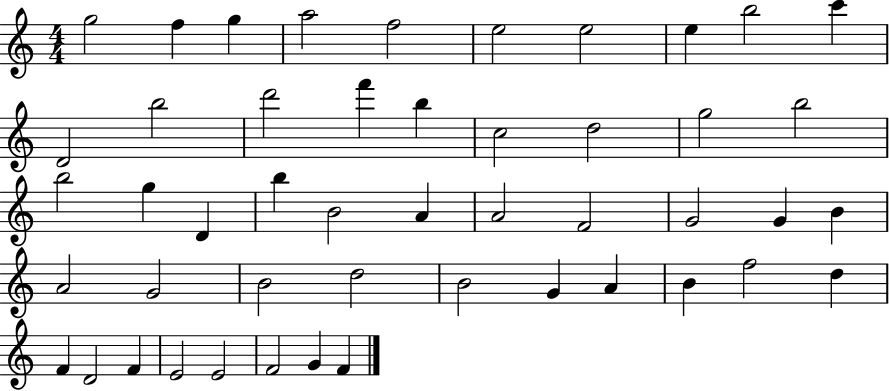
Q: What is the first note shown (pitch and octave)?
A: G5